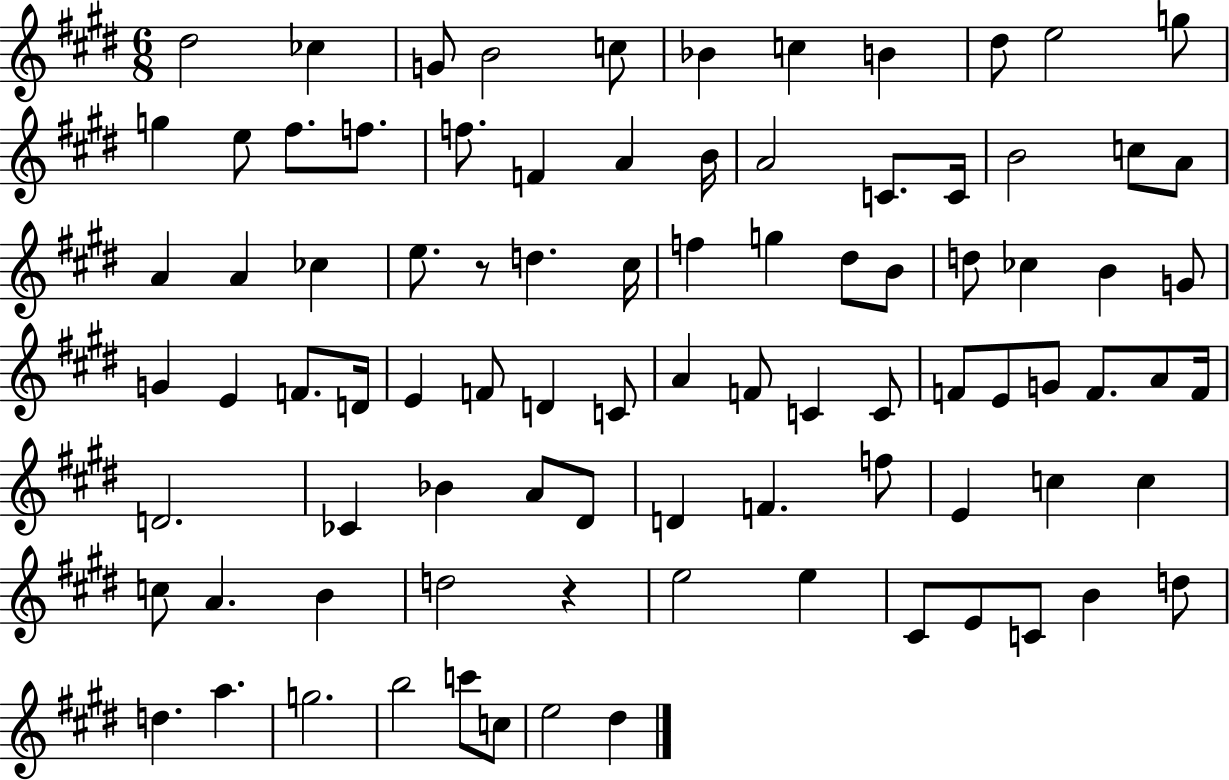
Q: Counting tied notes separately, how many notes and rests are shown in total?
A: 89